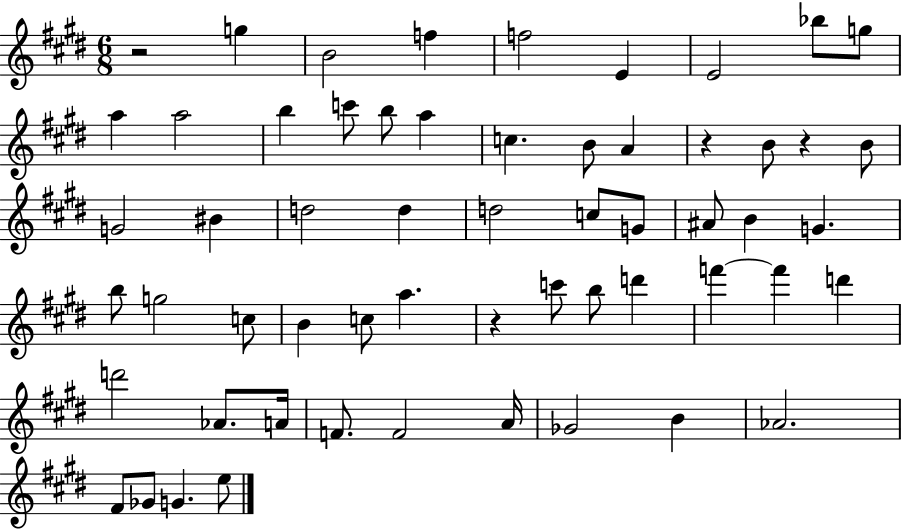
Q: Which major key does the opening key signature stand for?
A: E major